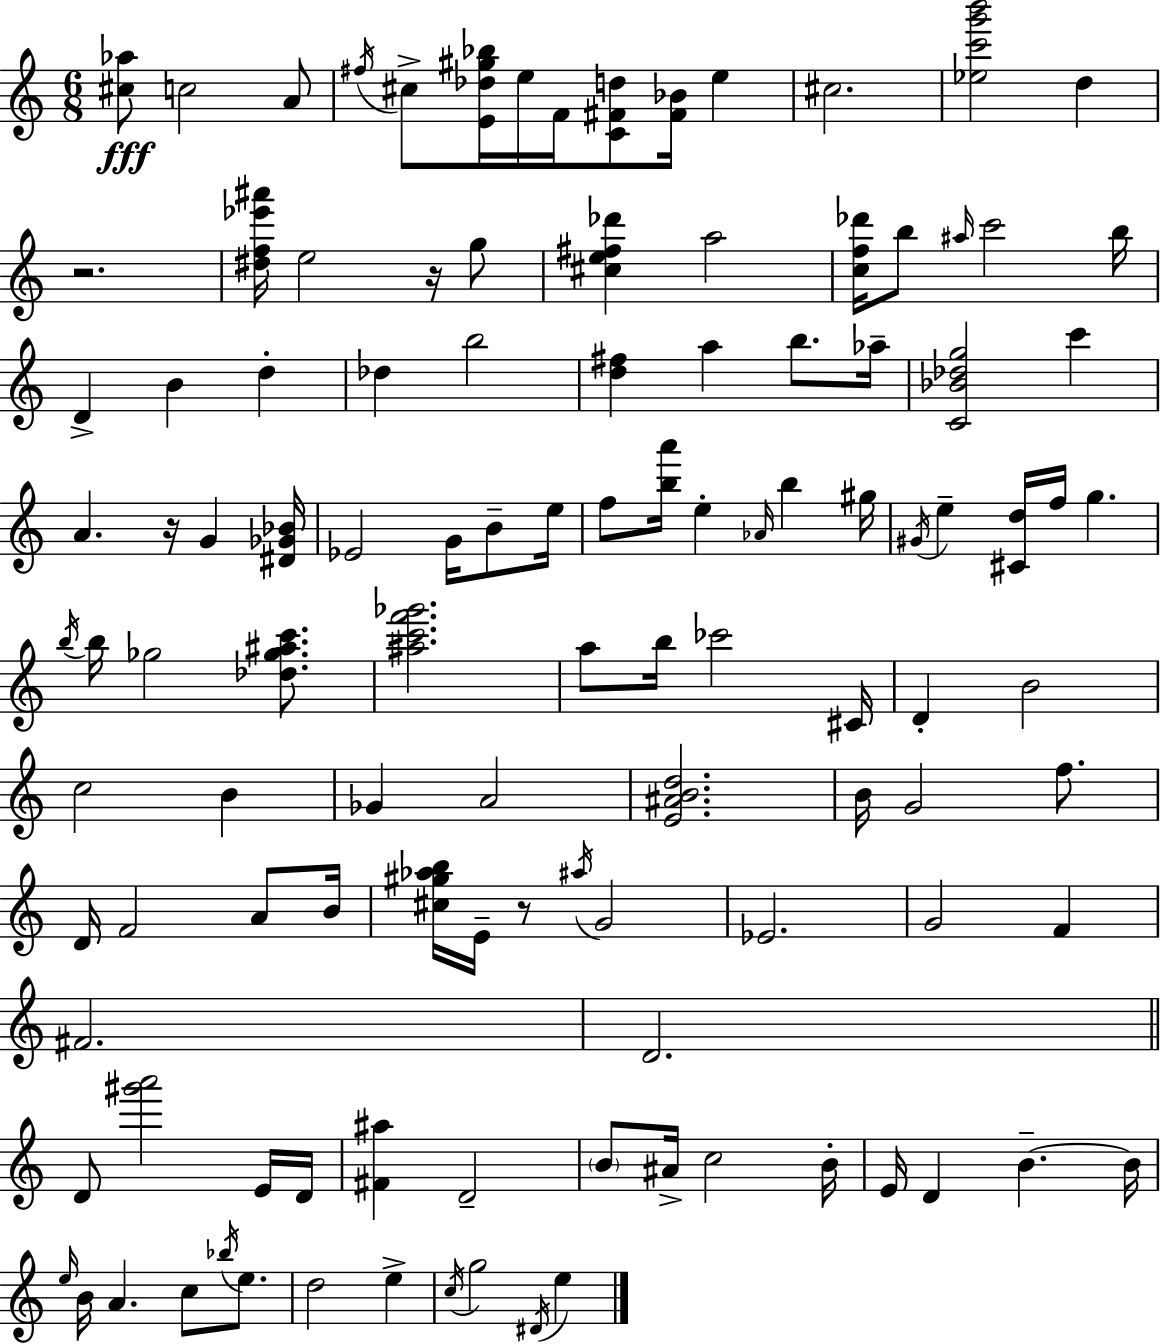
[C#5,Ab5]/e C5/h A4/e {F#5/s} C#5/e [E4,Db5,G#5,Bb5]/s E5/s F4/s [C4,F#4,D5]/e [F#4,Bb4]/s E5/q C#5/h. [Eb5,C6,G6,B6]/h D5/q R/h. [D#5,F5,Eb6,A#6]/s E5/h R/s G5/e [C#5,E5,F#5,Db6]/q A5/h [C5,F5,Db6]/s B5/e {A#5/s} C6/h B5/s D4/q B4/q D5/q Db5/q B5/h [D5,F#5]/q A5/q B5/e. Ab5/s [C4,Bb4,Db5,G5]/h C6/q A4/q. R/s G4/q [D#4,Gb4,Bb4]/s Eb4/h G4/s B4/e E5/s F5/e [B5,A6]/s E5/q {Ab4/s} B5/q G#5/s {G#4/s} E5/q [C#4,D5]/s F5/s G5/q. {B5/s} B5/s Gb5/h [Db5,Gb5,A#5,C6]/e. [A#5,C6,F6,Gb6]/h. A5/e B5/s Cb6/h C#4/s D4/q B4/h C5/h B4/q Gb4/q A4/h [E4,A#4,B4,D5]/h. B4/s G4/h F5/e. D4/s F4/h A4/e B4/s [C#5,G#5,Ab5,B5]/s E4/s R/e {A#5/s} G4/h Eb4/h. G4/h F4/q F#4/h. D4/h. D4/e [G#6,A6]/h E4/s D4/s [F#4,A#5]/q D4/h B4/e A#4/s C5/h B4/s E4/s D4/q B4/q. B4/s {E5/s} B4/s A4/q. C5/e {Bb5/s} E5/e. D5/h E5/q {C5/s} G5/h {D#4/s} E5/q